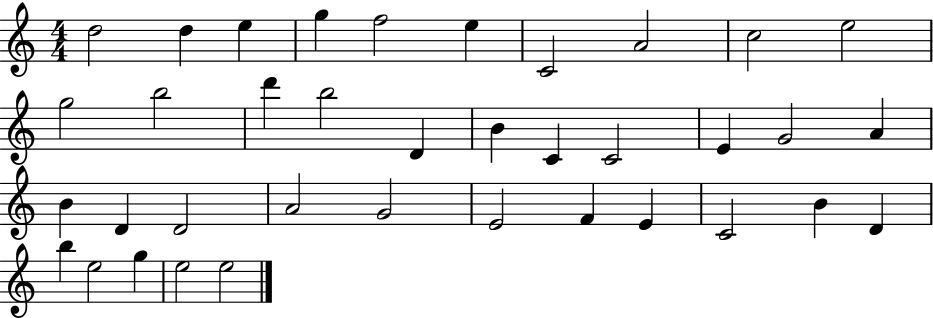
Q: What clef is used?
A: treble